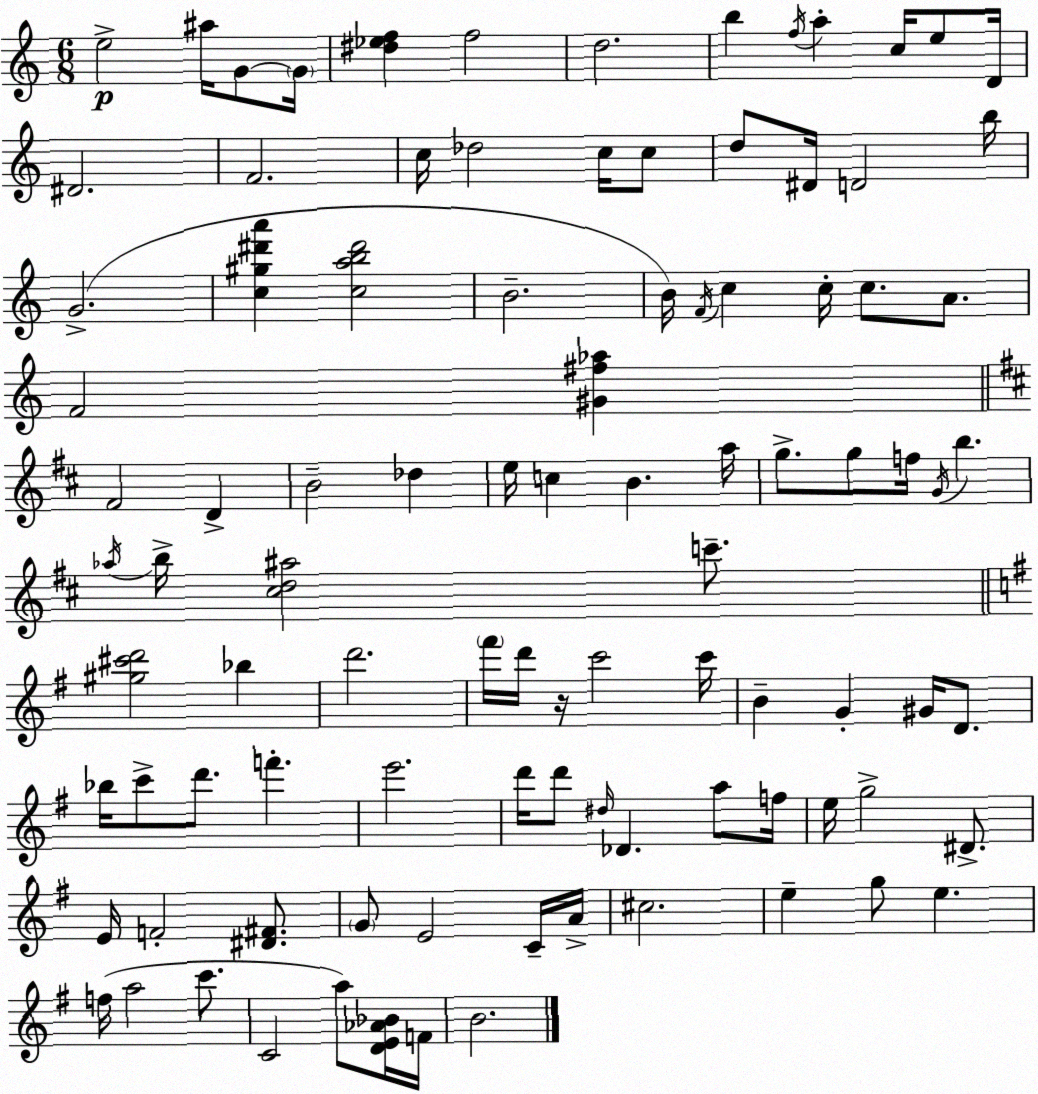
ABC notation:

X:1
T:
M:6/8
L:1/8
K:C
!p!!accent!e4 ^a/2 G- G/2 | [^d_ef]2 f4 | d6 | b2 {/f/2} .a2 c/2 e D/2 |
^D6 | F6 | c/2 _d4 c/2 c | d ^D/2 =D4 b/2 |
(!accent!G6 | [c^g^d'a']2 [cab^d']4 | !tenuto!B6 | B/2) {/F/2} c2 .c/2 c3/2 A3/2 |
F4 [^G^f_a]2 ||
K:D
F4 !accent!D2 | !tenuto!B4 _d2 | e/2 =c2 B3 a/2 | !accent!g3/2 g =f/2 {/G/2} b3 |
{/_a/2} !accent!b/2 [cd^a]4 !tenuto!=c'3/2 ||
K:Em
[^g^c'd']4 _b2 | d'6 | f'/2 d'/2 z/2 c'4 c'/2 | !tenuto!B2 .G2 ^G/2 D3/2 |
_b/2 !accent!c' d'3/2 .=f'3 | e'6 | d'/2 d' {^d/2} _D3 a =f/2 | e/2 !accent!g4 !accent!^D3/2 |
E/2 .=F4 [^D^F]3/2 | G E4 !tenuto!C/2 !accent!A/2 | ^c6 | !tenuto!e2 g e3 |
(=f/2 a4 c'3/2 | C4 a) [DE_A_B]/2 =F/2 | B6 |]